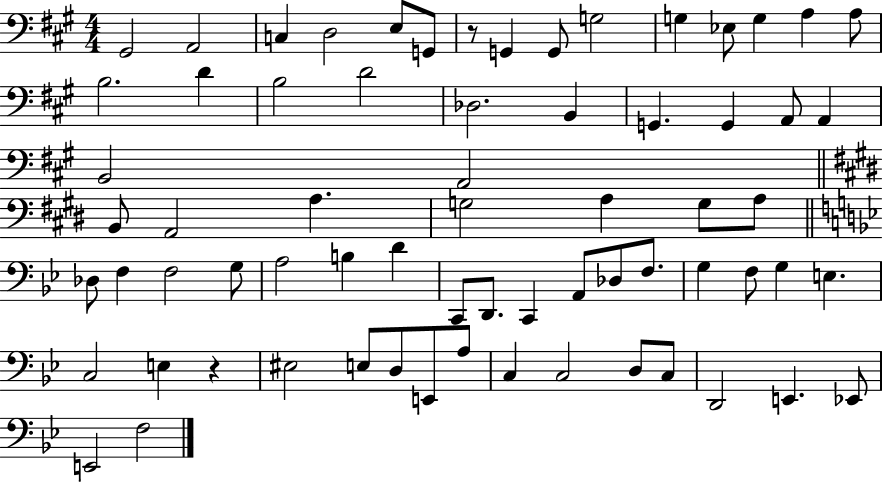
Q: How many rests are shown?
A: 2